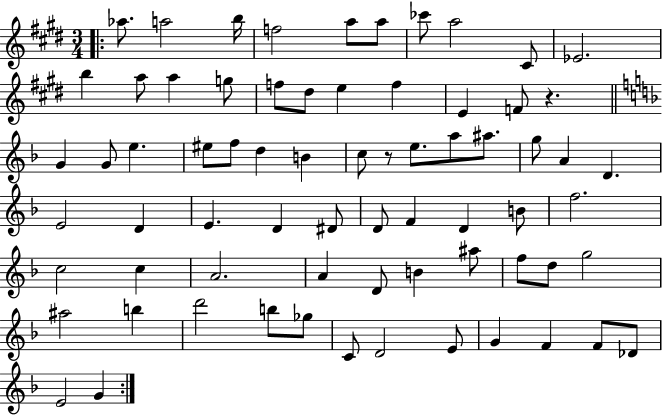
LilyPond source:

{
  \clef treble
  \numericTimeSignature
  \time 3/4
  \key e \major
  \repeat volta 2 { \bar ".|:" aes''8. a''2 b''16 | f''2 a''8 a''8 | ces'''8 a''2 cis'8 | ees'2. | \break b''4 a''8 a''4 g''8 | f''8 dis''8 e''4 f''4 | e'4 f'8 r4. | \bar "||" \break \key f \major g'4 g'8 e''4. | eis''8 f''8 d''4 b'4 | c''8 r8 e''8. a''8 ais''8. | g''8 a'4 d'4. | \break e'2 d'4 | e'4. d'4 dis'8 | d'8 f'4 d'4 b'8 | f''2. | \break c''2 c''4 | a'2. | a'4 d'8 b'4 ais''8 | f''8 d''8 g''2 | \break ais''2 b''4 | d'''2 b''8 ges''8 | c'8 d'2 e'8 | g'4 f'4 f'8 des'8 | \break e'2 g'4 | }
}